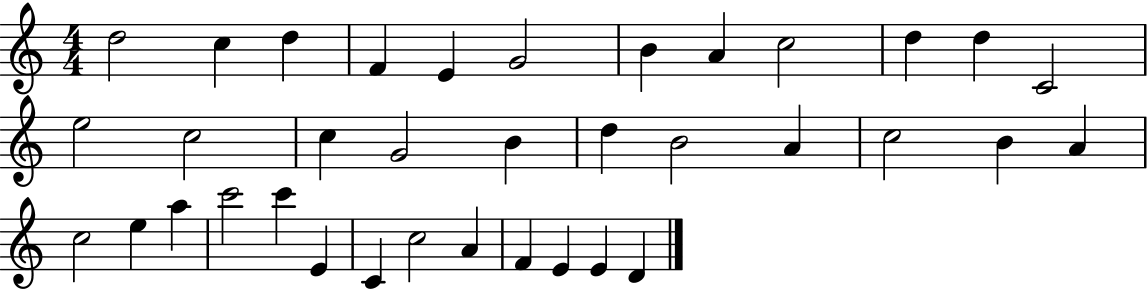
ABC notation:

X:1
T:
M:4/4
L:1/8
K:C
d4 c2 d2 | F2 E2 G4 | B2 A2 c4 | d2 d2 C4 |
e4 c4 | c2 G4 B2 | d2 B4 A2 | c4 B2 A2 |
c4 e2 a2 | c'4 c'2 E2 | C2 c4 A2 | F2 E2 E2 D2 |]